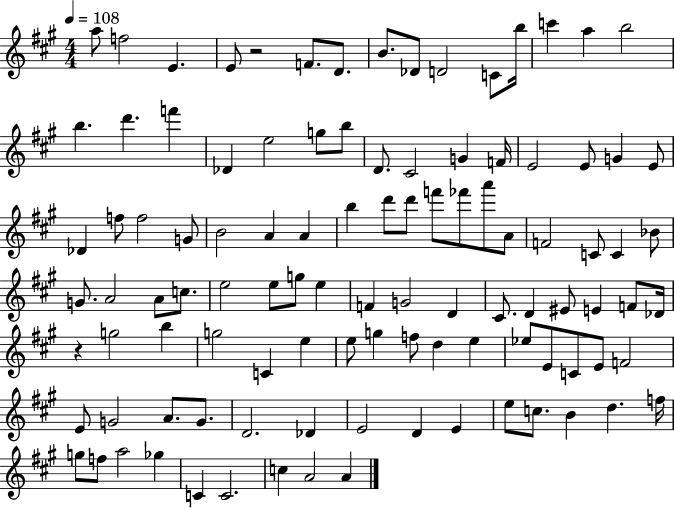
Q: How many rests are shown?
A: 2